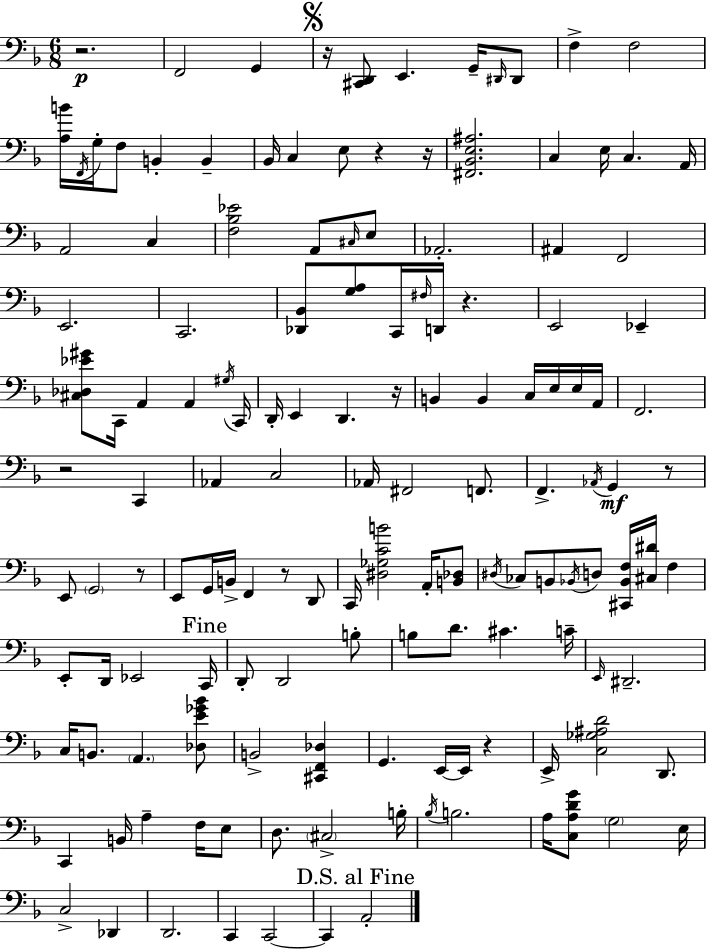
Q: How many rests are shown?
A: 11